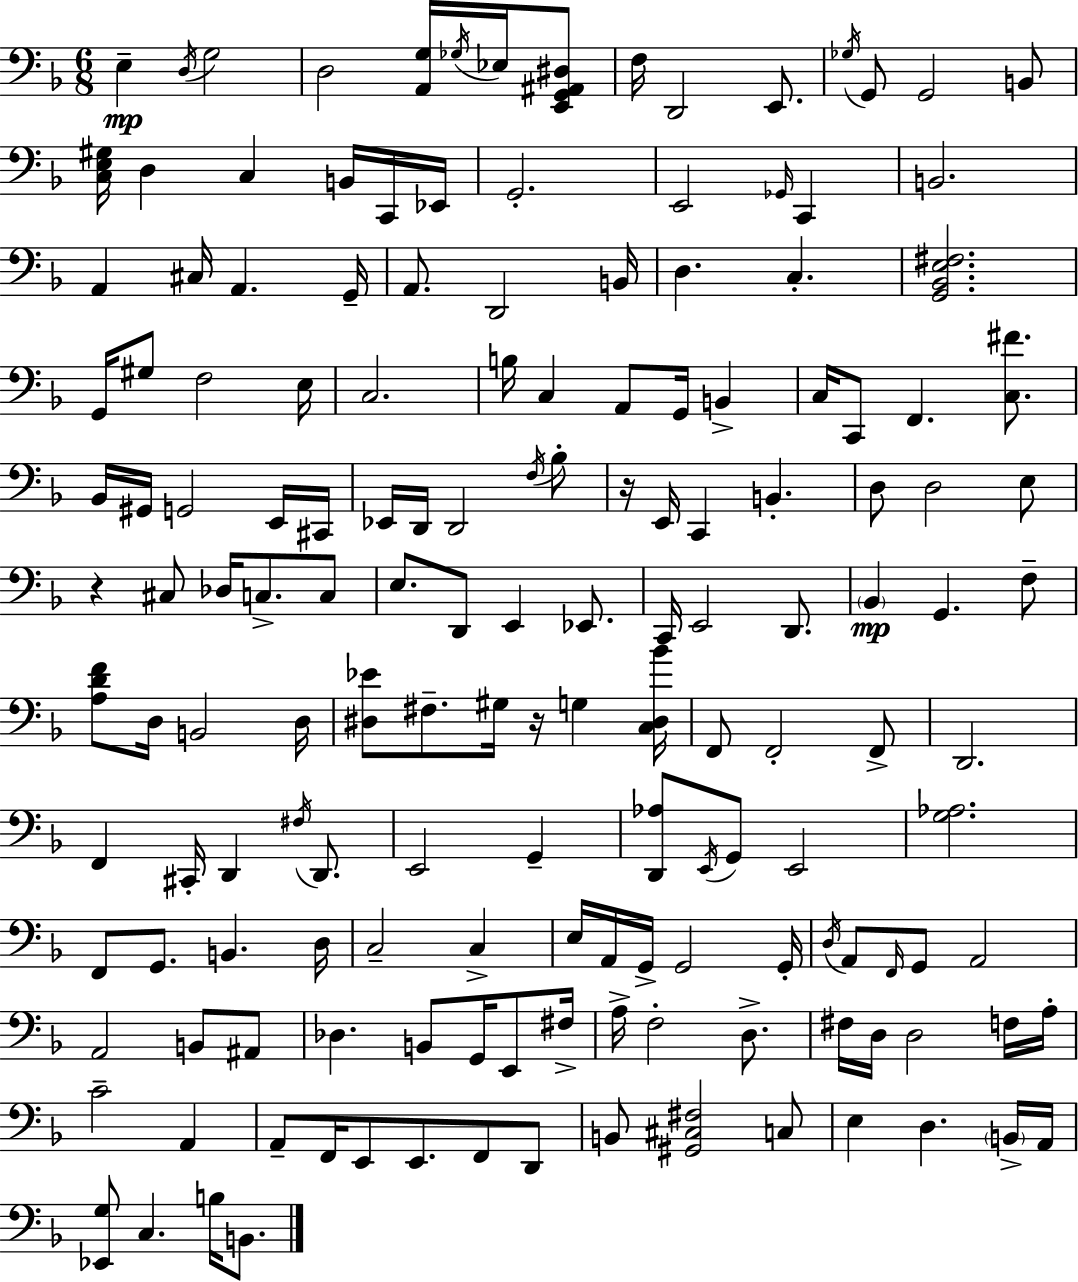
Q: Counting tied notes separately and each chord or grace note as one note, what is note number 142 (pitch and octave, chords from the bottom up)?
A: E2